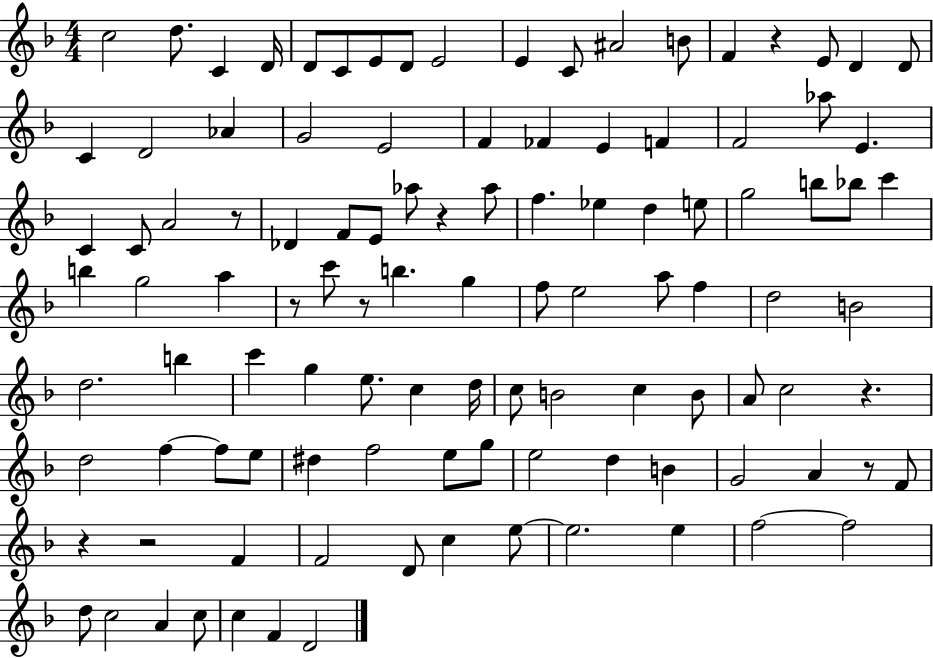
C5/h D5/e. C4/q D4/s D4/e C4/e E4/e D4/e E4/h E4/q C4/e A#4/h B4/e F4/q R/q E4/e D4/q D4/e C4/q D4/h Ab4/q G4/h E4/h F4/q Fb4/q E4/q F4/q F4/h Ab5/e E4/q. C4/q C4/e A4/h R/e Db4/q F4/e E4/e Ab5/e R/q Ab5/e F5/q. Eb5/q D5/q E5/e G5/h B5/e Bb5/e C6/q B5/q G5/h A5/q R/e C6/e R/e B5/q. G5/q F5/e E5/h A5/e F5/q D5/h B4/h D5/h. B5/q C6/q G5/q E5/e. C5/q D5/s C5/e B4/h C5/q B4/e A4/e C5/h R/q. D5/h F5/q F5/e E5/e D#5/q F5/h E5/e G5/e E5/h D5/q B4/q G4/h A4/q R/e F4/e R/q R/h F4/q F4/h D4/e C5/q E5/e E5/h. E5/q F5/h F5/h D5/e C5/h A4/q C5/e C5/q F4/q D4/h